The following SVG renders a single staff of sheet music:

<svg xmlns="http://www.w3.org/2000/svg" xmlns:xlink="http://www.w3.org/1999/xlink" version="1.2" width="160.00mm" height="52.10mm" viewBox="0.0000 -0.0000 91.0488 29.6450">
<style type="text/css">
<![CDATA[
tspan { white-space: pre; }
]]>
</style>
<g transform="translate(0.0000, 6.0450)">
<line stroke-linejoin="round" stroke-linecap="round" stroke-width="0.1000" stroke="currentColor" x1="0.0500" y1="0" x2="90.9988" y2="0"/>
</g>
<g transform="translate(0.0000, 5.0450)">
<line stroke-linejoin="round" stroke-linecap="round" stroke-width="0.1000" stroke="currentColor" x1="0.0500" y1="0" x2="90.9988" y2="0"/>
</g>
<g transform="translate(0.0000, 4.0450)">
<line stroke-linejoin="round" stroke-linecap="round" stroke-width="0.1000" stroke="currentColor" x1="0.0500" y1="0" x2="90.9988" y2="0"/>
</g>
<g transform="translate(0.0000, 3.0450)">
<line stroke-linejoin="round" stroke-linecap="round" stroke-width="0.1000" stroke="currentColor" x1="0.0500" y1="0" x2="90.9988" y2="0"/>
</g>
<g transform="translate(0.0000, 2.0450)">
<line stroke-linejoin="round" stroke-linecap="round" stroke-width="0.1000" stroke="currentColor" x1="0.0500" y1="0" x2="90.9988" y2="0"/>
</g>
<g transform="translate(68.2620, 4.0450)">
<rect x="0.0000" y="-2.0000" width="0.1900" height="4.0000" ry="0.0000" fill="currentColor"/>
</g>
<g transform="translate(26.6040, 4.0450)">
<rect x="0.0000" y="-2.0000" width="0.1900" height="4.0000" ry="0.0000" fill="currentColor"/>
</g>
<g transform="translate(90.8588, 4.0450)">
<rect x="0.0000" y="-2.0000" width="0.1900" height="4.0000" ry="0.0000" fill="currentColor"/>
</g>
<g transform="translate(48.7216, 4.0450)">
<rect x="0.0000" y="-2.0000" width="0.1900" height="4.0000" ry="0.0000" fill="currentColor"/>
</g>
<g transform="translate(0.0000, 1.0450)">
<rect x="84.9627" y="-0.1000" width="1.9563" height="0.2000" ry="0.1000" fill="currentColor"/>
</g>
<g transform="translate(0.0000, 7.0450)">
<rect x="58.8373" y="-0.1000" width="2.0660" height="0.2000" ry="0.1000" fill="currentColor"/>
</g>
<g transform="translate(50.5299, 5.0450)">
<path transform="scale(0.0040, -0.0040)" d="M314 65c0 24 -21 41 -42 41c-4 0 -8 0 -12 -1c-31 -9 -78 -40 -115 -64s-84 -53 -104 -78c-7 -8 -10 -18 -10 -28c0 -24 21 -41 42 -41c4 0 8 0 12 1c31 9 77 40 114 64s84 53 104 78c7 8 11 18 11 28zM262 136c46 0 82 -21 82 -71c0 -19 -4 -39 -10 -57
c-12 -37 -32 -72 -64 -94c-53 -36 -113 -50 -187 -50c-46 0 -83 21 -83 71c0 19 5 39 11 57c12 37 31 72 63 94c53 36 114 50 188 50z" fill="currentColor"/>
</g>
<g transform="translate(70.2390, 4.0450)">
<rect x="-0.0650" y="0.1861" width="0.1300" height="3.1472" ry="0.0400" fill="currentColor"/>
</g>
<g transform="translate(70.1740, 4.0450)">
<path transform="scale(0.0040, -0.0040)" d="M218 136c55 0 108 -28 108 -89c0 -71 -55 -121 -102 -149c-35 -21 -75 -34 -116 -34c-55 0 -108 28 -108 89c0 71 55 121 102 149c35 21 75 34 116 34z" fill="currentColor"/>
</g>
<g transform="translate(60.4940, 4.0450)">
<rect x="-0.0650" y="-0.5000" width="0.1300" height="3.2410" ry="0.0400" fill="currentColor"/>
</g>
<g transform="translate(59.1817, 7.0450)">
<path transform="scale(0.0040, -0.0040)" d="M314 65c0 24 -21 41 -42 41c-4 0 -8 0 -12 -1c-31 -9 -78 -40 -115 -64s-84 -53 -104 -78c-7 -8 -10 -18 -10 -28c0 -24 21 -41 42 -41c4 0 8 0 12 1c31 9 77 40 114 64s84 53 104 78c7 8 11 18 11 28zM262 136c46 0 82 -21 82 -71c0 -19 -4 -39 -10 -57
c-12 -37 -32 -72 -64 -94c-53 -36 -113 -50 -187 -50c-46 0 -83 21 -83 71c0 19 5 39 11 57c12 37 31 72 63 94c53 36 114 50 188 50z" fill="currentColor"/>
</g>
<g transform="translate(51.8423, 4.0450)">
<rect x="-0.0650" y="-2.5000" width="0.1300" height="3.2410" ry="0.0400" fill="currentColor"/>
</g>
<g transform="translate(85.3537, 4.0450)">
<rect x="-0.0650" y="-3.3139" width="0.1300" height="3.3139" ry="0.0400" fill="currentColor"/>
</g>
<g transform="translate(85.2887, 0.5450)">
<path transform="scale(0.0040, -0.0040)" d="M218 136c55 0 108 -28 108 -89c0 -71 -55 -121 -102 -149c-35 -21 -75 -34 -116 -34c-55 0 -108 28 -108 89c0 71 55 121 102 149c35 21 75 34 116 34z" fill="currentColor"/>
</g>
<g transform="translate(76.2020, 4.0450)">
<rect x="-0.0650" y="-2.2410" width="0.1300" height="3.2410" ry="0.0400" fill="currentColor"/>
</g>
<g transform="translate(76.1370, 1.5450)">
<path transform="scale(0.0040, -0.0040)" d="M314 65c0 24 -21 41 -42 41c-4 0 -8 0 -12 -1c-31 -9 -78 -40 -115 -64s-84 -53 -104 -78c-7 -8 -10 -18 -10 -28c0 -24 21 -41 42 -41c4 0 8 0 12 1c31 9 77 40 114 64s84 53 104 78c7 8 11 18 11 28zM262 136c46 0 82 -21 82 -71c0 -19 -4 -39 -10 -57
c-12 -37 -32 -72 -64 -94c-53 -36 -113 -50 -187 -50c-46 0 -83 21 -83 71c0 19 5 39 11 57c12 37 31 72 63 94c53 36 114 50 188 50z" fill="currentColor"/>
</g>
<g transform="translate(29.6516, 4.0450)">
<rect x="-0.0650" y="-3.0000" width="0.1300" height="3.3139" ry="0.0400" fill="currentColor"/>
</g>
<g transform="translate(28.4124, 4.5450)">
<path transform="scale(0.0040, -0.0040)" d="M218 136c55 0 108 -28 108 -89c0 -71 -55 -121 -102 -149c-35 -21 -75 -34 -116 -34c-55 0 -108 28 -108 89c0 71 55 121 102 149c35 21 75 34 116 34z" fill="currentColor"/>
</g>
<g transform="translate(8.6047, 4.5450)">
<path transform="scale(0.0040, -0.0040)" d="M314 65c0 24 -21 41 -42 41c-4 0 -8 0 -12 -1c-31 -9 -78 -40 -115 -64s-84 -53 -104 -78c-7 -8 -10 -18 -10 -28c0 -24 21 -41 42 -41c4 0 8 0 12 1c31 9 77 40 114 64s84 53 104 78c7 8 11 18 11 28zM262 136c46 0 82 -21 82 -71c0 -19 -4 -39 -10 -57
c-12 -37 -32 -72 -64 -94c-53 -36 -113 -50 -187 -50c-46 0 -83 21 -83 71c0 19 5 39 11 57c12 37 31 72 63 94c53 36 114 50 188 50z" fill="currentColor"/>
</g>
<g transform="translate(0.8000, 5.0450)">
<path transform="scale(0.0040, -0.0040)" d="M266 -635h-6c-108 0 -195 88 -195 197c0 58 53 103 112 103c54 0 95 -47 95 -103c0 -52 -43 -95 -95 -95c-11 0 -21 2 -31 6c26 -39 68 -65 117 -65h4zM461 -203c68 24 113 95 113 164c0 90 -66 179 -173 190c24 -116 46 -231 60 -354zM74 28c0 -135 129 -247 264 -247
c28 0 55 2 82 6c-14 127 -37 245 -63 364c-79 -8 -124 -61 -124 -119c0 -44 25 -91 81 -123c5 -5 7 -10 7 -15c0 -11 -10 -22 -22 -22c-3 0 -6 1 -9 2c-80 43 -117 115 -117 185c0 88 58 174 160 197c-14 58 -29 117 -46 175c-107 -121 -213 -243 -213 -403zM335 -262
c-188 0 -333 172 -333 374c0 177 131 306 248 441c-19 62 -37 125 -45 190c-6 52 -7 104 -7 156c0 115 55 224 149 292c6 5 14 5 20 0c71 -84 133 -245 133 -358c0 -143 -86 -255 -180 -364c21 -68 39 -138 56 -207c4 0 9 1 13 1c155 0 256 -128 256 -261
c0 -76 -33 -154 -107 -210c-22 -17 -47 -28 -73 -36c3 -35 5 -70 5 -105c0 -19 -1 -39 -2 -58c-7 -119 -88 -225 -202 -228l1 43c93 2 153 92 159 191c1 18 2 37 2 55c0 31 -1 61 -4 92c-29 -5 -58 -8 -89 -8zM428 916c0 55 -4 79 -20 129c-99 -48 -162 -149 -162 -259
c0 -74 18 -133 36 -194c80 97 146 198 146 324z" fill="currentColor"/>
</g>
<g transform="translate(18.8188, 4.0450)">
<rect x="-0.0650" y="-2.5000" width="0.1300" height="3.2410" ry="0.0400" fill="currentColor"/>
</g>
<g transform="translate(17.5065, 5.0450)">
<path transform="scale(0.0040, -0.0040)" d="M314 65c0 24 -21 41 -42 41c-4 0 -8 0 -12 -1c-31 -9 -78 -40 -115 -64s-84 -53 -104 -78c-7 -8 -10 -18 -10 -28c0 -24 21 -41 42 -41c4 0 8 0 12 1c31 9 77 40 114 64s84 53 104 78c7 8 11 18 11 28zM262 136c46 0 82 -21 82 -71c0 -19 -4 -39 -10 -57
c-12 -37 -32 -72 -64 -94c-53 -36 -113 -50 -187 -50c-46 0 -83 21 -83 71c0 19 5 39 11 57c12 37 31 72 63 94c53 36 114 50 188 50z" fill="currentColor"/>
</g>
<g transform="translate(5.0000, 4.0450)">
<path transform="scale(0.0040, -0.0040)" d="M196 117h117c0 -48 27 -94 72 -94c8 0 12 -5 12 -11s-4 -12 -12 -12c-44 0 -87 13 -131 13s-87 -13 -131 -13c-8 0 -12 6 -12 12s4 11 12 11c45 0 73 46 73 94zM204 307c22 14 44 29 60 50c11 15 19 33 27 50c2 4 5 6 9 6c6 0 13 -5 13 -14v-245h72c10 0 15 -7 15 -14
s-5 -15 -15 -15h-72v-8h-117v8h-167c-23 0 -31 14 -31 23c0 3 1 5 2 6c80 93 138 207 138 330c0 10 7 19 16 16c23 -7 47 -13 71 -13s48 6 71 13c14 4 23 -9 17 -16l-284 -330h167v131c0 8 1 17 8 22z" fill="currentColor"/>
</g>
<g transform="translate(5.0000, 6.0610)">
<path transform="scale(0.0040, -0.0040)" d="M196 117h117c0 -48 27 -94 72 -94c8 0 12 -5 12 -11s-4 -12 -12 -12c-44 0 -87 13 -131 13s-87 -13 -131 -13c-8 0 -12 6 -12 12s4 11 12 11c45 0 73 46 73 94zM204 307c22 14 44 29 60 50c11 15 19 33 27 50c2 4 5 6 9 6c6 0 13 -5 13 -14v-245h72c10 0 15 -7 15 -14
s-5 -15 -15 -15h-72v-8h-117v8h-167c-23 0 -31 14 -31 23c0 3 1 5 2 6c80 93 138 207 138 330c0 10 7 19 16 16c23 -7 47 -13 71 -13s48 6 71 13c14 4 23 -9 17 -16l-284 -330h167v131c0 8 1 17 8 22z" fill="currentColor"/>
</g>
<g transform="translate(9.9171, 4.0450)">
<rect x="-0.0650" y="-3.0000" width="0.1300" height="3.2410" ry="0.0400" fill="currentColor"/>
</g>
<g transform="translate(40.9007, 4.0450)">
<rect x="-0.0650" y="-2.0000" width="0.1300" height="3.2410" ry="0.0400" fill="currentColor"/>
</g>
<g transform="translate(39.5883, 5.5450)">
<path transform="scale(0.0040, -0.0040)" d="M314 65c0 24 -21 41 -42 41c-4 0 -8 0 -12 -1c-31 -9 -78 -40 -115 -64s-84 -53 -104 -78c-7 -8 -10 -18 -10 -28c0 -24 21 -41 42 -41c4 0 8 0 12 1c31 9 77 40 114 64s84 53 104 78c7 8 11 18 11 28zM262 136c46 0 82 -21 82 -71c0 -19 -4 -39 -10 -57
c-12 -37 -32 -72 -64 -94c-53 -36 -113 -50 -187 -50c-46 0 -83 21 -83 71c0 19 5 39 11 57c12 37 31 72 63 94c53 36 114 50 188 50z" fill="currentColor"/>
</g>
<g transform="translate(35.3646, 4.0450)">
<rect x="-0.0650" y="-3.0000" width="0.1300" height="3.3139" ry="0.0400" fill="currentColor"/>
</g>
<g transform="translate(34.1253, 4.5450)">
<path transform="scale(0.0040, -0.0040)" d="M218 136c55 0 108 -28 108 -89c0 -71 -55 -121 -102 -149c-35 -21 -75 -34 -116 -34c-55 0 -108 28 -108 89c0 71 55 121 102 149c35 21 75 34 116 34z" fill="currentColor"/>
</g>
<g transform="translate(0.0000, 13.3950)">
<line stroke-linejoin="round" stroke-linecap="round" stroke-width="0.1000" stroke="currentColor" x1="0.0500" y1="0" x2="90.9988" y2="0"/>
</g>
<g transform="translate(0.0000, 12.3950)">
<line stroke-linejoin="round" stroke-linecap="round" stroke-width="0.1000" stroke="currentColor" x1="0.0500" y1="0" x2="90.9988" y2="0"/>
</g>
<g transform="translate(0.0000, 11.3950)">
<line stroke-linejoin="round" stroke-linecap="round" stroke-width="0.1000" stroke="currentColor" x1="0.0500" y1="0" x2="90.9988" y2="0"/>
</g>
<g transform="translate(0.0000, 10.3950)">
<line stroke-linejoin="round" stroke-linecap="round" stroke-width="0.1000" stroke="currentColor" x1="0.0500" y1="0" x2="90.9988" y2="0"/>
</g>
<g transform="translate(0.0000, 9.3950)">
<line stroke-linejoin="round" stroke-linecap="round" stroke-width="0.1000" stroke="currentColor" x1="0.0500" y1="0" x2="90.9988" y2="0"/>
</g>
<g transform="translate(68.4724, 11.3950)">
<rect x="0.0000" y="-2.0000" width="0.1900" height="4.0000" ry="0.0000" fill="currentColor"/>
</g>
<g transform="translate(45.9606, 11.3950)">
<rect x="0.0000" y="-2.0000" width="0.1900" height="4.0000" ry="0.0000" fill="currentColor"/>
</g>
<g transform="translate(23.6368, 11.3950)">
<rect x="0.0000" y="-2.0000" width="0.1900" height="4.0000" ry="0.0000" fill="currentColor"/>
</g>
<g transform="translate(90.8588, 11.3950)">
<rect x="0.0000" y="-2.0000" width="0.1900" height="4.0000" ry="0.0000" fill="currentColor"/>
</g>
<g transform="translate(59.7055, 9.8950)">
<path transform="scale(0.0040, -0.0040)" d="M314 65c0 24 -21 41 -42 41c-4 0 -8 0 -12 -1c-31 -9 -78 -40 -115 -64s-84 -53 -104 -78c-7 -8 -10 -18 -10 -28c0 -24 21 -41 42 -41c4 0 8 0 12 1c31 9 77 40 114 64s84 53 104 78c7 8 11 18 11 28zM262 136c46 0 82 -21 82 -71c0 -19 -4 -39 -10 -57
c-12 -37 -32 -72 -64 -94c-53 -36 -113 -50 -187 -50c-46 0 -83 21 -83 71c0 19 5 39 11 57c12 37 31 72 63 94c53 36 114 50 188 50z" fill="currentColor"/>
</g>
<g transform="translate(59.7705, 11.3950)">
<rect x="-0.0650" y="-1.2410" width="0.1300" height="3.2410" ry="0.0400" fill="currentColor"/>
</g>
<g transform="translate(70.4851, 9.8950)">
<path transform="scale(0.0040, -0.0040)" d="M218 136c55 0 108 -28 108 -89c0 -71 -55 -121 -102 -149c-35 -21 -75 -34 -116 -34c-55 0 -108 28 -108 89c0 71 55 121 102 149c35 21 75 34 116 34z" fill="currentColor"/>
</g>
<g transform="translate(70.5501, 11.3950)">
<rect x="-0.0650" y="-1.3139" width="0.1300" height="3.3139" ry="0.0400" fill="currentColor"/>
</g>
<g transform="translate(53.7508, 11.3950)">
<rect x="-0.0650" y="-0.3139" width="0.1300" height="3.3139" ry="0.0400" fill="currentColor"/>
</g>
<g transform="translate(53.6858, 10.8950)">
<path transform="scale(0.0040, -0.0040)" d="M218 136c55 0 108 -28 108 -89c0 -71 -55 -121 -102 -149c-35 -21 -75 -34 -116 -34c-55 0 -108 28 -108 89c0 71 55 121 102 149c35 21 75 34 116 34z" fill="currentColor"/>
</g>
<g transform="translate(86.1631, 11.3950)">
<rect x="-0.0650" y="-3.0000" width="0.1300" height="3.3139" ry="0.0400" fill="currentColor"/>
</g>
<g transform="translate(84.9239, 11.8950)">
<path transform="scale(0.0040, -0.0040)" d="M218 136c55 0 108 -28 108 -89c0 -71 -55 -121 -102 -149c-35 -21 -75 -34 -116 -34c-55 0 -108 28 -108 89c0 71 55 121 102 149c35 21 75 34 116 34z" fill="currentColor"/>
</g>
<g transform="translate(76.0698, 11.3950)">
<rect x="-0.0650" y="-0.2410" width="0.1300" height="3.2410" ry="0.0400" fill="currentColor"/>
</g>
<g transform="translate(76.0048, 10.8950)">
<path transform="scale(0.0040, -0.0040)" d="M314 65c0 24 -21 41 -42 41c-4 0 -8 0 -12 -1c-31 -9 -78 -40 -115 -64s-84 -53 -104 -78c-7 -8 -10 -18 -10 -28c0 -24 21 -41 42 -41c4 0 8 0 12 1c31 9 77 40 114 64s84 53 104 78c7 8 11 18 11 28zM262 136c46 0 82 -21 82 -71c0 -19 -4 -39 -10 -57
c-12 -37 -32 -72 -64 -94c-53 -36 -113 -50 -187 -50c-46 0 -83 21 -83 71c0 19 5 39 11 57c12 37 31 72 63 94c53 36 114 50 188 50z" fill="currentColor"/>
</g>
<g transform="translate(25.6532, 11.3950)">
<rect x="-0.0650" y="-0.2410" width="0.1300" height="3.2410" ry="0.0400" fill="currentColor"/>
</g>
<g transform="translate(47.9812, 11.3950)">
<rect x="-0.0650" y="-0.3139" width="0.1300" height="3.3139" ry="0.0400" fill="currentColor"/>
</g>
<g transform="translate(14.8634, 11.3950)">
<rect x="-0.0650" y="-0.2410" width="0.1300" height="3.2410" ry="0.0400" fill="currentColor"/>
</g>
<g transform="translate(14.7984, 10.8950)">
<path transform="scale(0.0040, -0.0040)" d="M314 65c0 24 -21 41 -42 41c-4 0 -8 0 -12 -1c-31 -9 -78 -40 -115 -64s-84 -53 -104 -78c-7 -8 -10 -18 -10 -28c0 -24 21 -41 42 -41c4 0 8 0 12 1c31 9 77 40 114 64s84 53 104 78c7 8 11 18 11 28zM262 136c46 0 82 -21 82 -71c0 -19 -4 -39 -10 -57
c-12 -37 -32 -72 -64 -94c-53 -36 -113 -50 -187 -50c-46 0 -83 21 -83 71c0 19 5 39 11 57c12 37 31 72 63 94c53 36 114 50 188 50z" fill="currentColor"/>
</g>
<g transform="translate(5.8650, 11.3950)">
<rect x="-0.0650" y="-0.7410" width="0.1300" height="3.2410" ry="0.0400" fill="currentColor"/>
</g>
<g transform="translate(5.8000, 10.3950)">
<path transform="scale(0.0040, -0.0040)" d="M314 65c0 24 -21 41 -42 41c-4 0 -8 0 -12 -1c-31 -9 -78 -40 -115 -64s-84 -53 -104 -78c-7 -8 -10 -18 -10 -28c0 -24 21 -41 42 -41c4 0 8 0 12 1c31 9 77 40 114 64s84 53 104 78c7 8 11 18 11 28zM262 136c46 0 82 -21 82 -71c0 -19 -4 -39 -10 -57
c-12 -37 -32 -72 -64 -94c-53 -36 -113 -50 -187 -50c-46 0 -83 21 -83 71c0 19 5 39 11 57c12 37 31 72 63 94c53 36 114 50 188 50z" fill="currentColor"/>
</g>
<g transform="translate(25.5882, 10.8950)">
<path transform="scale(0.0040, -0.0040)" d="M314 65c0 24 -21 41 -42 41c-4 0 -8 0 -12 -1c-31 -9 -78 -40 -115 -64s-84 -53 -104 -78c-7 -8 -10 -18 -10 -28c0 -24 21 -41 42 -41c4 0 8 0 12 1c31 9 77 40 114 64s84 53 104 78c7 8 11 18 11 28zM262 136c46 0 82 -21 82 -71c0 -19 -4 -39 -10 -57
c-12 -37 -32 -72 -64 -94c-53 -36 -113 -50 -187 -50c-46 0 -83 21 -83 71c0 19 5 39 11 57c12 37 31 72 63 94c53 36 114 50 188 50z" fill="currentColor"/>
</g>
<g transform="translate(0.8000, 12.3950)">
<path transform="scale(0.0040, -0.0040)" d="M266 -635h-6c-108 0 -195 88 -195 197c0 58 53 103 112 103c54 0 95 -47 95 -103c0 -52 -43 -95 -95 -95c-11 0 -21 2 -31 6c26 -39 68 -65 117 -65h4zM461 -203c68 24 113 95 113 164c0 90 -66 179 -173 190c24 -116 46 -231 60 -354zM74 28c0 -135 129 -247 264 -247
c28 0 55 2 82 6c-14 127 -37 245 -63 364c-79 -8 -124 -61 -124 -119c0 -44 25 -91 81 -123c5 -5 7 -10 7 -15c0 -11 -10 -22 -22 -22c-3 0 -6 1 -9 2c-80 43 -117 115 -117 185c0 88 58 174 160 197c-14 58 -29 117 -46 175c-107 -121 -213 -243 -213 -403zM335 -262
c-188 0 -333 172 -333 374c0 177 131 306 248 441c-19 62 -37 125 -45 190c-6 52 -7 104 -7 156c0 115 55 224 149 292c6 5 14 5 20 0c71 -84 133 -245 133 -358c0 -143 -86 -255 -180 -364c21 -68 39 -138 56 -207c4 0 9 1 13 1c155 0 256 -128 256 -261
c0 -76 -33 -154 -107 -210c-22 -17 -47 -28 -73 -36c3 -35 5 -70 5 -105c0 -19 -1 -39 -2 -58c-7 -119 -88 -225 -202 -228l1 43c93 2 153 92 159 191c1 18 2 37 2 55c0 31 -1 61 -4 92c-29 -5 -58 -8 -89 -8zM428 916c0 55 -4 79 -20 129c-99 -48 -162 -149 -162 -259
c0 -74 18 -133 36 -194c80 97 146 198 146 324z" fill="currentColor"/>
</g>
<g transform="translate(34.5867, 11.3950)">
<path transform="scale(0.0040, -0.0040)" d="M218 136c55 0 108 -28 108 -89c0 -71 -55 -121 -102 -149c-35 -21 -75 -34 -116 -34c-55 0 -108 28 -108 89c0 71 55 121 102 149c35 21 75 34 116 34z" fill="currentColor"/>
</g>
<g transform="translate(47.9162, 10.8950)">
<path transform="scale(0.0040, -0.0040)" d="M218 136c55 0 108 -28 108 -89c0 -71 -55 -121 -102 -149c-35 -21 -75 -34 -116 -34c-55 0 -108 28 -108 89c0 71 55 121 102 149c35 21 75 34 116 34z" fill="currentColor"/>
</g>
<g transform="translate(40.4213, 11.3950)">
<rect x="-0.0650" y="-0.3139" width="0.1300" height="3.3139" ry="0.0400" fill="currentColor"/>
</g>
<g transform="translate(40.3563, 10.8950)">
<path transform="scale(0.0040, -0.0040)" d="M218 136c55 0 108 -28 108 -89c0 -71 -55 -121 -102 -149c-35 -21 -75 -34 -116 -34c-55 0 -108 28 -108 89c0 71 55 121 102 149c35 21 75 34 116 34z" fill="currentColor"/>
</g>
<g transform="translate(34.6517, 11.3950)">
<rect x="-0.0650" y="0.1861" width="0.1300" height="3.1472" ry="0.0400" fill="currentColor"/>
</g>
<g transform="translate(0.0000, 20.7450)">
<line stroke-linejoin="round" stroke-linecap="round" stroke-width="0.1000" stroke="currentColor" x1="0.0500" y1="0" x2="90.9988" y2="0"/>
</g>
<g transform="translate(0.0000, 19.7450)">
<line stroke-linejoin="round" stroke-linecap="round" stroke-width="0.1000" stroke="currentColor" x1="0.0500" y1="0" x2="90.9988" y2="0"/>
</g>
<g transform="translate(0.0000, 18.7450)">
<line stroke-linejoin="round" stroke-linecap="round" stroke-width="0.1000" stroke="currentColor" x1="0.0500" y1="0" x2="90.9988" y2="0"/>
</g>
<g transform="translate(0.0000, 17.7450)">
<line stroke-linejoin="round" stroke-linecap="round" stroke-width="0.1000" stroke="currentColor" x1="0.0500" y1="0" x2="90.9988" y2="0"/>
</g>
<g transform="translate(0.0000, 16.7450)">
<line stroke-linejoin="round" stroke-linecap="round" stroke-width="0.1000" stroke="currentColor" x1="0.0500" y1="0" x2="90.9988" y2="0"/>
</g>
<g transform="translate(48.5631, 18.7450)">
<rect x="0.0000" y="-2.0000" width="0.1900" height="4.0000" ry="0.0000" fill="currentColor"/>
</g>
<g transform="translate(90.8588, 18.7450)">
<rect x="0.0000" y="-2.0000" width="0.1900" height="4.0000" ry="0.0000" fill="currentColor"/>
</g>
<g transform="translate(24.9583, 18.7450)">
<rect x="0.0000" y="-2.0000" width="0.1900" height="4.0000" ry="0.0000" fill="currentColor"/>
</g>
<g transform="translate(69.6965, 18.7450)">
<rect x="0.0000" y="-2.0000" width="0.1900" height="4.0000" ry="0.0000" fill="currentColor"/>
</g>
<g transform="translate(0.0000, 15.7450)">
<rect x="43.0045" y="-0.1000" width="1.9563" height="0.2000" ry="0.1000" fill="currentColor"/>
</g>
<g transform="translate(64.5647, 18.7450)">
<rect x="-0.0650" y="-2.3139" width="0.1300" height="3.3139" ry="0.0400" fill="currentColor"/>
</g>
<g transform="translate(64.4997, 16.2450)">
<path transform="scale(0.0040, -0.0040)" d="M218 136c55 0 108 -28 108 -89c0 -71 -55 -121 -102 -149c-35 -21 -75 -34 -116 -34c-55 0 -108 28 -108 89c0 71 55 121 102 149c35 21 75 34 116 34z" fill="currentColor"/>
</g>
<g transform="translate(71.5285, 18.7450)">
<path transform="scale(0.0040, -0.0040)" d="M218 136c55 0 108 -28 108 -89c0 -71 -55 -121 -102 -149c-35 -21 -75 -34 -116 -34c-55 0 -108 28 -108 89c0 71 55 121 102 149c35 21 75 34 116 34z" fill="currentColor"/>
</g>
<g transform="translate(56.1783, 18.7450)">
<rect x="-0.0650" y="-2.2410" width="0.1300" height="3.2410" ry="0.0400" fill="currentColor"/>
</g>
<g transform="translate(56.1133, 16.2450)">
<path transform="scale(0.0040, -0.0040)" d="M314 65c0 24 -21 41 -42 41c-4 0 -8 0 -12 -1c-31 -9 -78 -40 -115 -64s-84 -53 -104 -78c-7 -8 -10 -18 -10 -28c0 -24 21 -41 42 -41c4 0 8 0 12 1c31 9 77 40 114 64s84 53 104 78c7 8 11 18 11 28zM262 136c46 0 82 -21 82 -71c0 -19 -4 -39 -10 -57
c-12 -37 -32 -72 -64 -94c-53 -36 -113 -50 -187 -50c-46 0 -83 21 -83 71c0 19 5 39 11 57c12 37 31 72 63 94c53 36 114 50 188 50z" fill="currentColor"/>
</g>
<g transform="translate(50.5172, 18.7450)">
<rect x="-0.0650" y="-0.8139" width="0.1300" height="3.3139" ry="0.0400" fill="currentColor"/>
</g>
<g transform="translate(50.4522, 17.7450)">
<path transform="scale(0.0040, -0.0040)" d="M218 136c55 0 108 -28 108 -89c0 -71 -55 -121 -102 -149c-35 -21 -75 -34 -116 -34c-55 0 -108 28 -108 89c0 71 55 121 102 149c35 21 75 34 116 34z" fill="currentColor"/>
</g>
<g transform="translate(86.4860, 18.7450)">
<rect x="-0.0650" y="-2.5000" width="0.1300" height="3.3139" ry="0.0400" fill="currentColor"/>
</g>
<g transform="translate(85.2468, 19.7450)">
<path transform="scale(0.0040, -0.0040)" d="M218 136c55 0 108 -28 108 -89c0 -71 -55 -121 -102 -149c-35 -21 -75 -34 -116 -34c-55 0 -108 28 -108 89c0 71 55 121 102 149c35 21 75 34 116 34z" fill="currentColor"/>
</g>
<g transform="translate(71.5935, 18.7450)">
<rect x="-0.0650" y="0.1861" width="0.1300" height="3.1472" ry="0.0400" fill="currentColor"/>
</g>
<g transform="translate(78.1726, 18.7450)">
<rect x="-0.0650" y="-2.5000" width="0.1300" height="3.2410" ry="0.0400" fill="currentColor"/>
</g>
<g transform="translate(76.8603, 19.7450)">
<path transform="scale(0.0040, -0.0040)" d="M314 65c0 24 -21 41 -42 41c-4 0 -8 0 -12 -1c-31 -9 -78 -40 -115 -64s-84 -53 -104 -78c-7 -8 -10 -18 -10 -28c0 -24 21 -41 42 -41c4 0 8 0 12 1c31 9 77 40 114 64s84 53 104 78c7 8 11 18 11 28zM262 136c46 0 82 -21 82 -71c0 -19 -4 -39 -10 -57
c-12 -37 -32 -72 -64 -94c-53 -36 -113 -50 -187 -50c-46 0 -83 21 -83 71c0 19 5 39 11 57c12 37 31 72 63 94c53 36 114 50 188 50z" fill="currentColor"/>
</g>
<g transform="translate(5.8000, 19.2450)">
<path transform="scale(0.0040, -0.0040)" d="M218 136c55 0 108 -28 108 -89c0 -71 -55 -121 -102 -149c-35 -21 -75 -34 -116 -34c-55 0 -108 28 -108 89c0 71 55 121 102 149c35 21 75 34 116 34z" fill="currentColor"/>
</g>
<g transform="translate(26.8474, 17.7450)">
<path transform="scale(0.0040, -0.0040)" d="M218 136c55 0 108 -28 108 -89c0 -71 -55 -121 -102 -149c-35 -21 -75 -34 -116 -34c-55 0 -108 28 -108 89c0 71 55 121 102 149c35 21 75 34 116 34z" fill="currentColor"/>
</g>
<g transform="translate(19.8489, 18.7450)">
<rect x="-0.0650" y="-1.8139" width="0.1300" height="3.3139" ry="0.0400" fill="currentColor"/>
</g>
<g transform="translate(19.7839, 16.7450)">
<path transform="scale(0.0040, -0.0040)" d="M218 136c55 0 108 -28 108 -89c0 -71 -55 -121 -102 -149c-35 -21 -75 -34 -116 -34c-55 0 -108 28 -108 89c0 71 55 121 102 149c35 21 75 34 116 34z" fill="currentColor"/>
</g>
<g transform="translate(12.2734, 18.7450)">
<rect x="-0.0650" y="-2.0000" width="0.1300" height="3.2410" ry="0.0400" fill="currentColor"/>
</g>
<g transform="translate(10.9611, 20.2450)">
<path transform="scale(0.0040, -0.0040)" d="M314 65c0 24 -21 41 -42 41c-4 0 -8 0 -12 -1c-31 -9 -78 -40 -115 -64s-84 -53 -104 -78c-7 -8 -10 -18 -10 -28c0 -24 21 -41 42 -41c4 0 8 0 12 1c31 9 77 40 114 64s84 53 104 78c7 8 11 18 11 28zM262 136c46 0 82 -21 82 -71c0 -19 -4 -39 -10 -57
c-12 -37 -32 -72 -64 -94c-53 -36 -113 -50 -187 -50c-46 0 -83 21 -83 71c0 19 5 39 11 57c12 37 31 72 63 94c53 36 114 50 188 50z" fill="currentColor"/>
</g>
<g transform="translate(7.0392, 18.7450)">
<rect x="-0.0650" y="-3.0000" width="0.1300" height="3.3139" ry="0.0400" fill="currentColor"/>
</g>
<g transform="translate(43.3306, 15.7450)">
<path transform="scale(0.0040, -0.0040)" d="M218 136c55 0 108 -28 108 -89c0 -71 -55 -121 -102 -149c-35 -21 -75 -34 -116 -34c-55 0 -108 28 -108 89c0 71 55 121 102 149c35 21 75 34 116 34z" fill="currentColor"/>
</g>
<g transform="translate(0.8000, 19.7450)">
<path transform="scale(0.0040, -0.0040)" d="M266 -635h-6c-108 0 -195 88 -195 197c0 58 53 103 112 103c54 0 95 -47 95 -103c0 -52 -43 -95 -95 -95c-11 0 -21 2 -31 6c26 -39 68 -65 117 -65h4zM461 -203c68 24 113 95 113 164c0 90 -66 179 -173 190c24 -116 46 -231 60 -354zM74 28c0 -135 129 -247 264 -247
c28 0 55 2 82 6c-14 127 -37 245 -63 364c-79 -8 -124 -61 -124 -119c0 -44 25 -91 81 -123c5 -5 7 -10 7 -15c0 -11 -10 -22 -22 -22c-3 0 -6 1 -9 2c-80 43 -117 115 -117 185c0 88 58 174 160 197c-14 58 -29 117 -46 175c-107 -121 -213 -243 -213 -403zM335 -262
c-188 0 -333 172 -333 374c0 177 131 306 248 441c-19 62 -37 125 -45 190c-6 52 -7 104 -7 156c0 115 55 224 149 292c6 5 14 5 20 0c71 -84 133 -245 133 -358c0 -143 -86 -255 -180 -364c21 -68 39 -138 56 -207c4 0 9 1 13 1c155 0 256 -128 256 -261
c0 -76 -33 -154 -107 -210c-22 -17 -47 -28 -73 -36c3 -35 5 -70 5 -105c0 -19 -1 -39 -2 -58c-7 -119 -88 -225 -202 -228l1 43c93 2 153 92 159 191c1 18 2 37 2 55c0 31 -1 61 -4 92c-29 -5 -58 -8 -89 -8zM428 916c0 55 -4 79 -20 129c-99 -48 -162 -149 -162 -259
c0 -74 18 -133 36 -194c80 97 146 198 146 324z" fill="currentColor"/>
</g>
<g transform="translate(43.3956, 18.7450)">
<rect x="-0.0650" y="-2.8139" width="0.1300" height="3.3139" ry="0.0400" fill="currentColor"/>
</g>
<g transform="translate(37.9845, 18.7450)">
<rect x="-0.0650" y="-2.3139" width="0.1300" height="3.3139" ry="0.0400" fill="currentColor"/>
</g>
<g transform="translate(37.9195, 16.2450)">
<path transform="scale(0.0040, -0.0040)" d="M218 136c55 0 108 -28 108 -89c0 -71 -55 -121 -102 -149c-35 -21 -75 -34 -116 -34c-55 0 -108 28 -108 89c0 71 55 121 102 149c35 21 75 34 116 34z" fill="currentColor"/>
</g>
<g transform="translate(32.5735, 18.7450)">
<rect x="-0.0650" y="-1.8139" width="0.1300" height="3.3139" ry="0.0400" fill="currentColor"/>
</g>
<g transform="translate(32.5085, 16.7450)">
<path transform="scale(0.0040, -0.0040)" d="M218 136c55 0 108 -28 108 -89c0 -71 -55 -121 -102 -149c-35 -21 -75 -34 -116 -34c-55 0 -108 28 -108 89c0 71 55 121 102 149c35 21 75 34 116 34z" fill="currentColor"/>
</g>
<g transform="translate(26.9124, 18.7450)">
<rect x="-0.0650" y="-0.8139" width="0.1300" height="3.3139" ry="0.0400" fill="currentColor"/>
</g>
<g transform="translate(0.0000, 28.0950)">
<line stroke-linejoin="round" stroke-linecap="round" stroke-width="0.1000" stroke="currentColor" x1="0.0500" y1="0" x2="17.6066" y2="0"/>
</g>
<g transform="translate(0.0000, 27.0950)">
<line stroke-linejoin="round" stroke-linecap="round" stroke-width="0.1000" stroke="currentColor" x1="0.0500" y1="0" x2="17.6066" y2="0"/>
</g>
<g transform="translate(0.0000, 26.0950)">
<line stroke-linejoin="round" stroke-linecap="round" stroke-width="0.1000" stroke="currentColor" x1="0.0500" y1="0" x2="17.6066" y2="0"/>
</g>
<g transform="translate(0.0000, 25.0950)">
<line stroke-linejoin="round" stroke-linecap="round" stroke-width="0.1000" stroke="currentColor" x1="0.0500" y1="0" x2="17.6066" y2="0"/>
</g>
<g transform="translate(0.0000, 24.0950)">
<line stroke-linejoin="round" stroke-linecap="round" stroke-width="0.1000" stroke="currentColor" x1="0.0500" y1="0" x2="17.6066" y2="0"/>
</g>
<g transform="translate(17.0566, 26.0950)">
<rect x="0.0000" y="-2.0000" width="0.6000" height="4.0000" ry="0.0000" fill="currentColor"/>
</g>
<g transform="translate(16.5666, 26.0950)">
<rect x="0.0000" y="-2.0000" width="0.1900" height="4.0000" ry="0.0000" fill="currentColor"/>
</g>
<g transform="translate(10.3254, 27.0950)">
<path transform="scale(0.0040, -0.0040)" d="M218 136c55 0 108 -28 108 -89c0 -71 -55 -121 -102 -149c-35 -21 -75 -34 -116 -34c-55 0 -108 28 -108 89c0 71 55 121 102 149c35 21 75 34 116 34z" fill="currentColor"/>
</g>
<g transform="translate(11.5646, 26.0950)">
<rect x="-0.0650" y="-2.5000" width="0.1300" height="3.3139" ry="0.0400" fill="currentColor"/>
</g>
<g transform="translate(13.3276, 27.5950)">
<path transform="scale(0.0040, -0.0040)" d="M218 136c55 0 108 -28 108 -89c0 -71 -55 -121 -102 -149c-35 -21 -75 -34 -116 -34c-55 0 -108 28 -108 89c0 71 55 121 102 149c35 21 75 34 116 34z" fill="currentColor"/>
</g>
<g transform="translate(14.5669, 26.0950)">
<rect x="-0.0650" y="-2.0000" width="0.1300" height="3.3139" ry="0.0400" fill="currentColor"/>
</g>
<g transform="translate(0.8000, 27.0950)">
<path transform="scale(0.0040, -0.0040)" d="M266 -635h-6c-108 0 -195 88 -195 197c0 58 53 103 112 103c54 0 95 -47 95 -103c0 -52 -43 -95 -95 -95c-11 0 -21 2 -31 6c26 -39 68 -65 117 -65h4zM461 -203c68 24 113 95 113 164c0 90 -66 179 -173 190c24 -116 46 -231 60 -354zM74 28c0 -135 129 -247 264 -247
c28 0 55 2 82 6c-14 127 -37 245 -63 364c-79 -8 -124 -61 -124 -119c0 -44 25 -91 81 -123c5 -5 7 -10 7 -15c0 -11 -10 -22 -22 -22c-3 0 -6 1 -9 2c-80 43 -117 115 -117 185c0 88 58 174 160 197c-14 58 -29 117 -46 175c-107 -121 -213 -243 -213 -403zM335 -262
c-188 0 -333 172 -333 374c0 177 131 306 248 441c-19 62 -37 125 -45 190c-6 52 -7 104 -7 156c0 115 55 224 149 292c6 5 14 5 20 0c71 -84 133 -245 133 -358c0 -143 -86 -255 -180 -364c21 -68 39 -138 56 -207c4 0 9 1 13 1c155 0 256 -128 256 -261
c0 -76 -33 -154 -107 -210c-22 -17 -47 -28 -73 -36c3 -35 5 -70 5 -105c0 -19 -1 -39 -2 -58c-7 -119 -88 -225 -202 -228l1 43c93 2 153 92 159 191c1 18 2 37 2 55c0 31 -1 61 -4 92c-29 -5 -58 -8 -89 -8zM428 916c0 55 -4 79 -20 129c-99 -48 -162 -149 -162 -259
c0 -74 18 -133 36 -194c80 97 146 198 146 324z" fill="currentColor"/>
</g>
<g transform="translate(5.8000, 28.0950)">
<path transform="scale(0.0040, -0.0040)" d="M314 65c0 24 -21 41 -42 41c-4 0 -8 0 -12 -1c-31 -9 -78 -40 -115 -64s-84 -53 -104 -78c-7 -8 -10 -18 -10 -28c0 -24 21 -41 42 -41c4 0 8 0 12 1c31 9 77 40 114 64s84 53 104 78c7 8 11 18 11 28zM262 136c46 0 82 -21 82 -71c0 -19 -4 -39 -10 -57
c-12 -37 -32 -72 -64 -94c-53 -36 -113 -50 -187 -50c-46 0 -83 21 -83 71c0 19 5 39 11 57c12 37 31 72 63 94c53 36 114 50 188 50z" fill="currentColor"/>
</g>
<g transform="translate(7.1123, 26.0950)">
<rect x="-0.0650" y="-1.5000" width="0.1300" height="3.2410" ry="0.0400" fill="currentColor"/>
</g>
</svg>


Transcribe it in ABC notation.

X:1
T:
M:4/4
L:1/8
K:C
A4 G4 | A2 A2 F4 | G4 C4 | B2 g4 b2 |
d4 c4 | c4 B2 c2 | c2 c2 e4 | e2 c4 A2 |
A2 F4 f2 | d2 f2 g2 a2 | d2 g4 g2 | B2 G4 G2 |
E4 G2 F2 |]